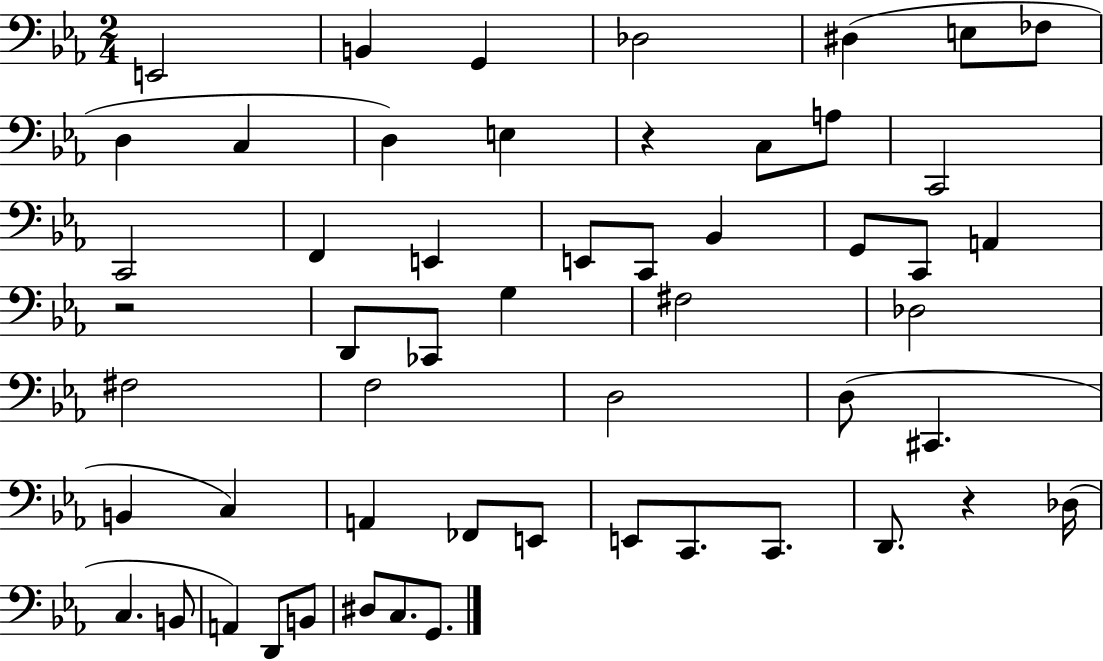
E2/h B2/q G2/q Db3/h D#3/q E3/e Fb3/e D3/q C3/q D3/q E3/q R/q C3/e A3/e C2/h C2/h F2/q E2/q E2/e C2/e Bb2/q G2/e C2/e A2/q R/h D2/e Cb2/e G3/q F#3/h Db3/h F#3/h F3/h D3/h D3/e C#2/q. B2/q C3/q A2/q Fb2/e E2/e E2/e C2/e. C2/e. D2/e. R/q Db3/s C3/q. B2/e A2/q D2/e B2/e D#3/e C3/e. G2/e.